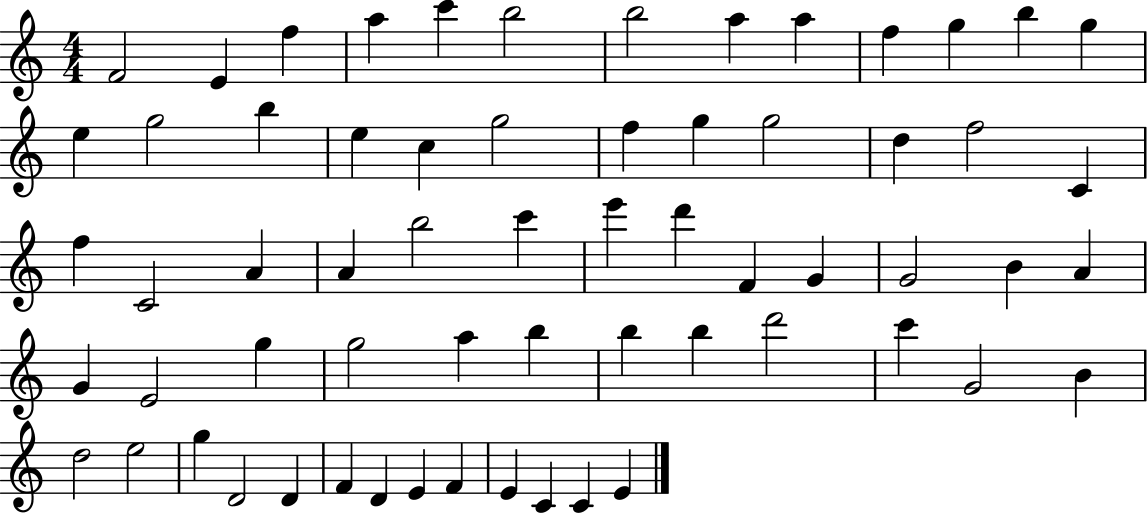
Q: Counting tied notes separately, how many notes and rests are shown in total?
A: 63